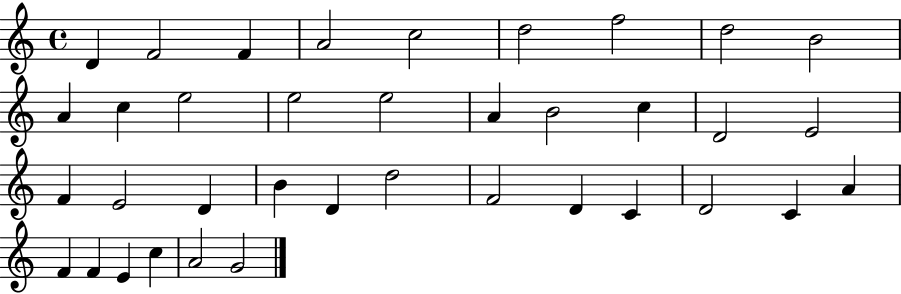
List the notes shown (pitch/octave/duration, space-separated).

D4/q F4/h F4/q A4/h C5/h D5/h F5/h D5/h B4/h A4/q C5/q E5/h E5/h E5/h A4/q B4/h C5/q D4/h E4/h F4/q E4/h D4/q B4/q D4/q D5/h F4/h D4/q C4/q D4/h C4/q A4/q F4/q F4/q E4/q C5/q A4/h G4/h